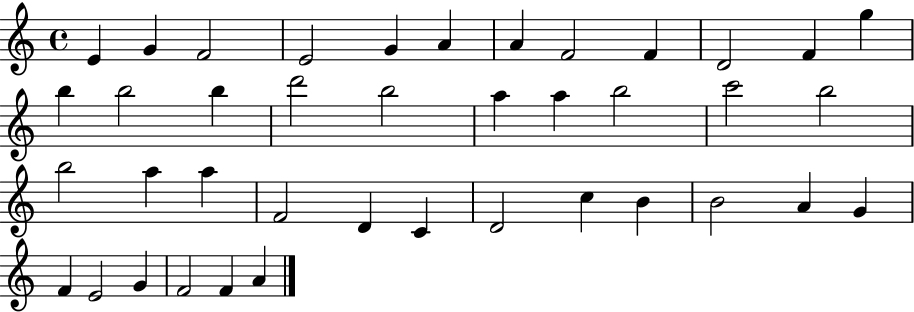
X:1
T:
M:C
L:1/8
K:C
E2 G2 F4 | E4 G2 A2 | A2 F4 F2 | D4 F2 g2 |
b2 b4 b2 | d'4 b4 | a2 a2 b4 | c'4 b4 |
b4 a2 a2 | F4 D2 C2 | D4 c2 B2 | B4 A2 G2 |
F2 E4 G2 | F4 F2 A2 |]